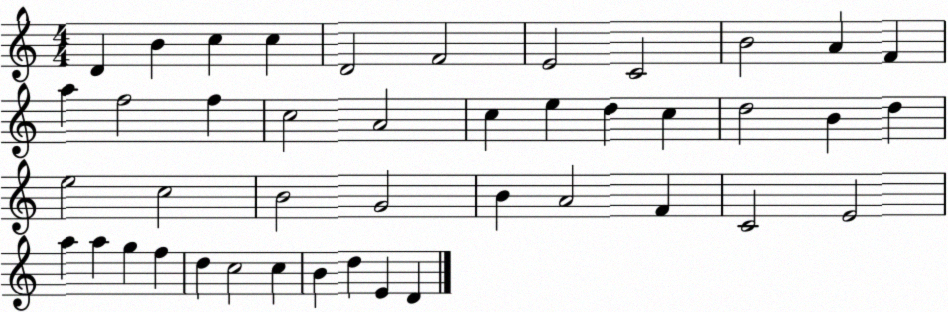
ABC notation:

X:1
T:
M:4/4
L:1/8
K:C
D2 B2 c2 c2 | D4 F4 | E4 C4 | B4 A2 F2 |
a2 f4 f2 | c4 A4 | c2 e2 d2 c2 | d4 B2 d2 |
e4 c4 | B4 G4 | B2 A4 F2 | C4 E4 |
a2 a2 g2 f2 | d2 c4 c2 | B2 d2 E2 D2 |]